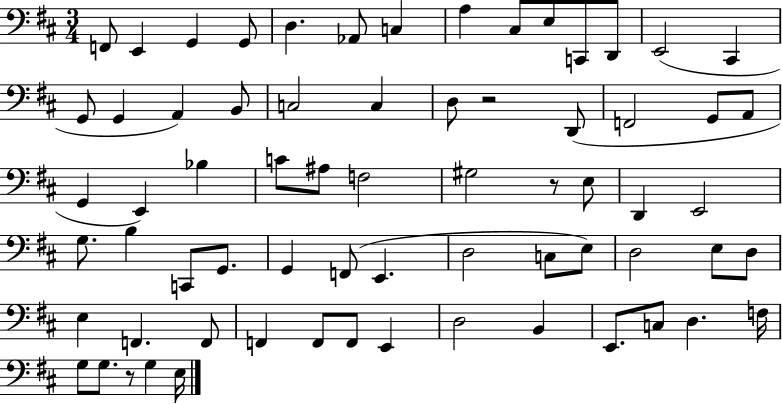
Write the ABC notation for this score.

X:1
T:
M:3/4
L:1/8
K:D clef=bass
=F,, E,,2 G,,2 G,, | D,3 _A,, =C,2 | A,2 C, E, =C,, D,, | (E,,4 C,,2 |
G,, G,,2 A,,2) B,, | =C,4 =C,2 | D, z4 (D,, | =F,,4 G,, A,, |
G,,2 E,,2) _B,2 | =C ^A, =F,4 | ^G,4 z E, | D,,2 E,,4 |
G,3/2 B,2 =C,, G,,3/2 | G,,2 (=F,, E,,3 | D,4 =C, E,) | D,4 E, D, |
E,2 =F,,3 =F,, | =F,,2 =F,, =F,, E,,2 | D,4 B,,2 | E,,3/2 =C, D,3 =F,/2 |
G, G,3/2 z G,2 E,/2 |]